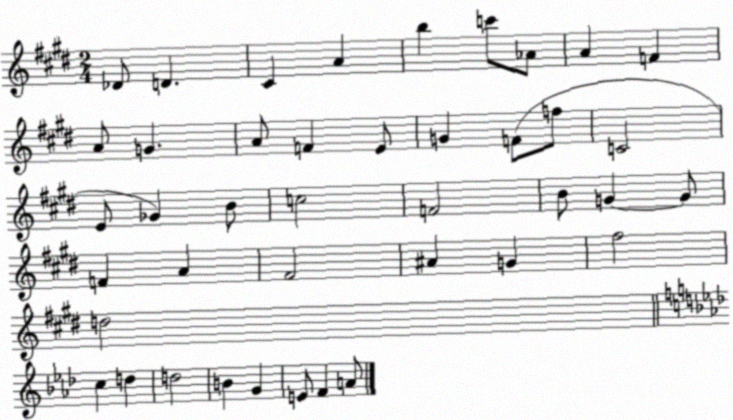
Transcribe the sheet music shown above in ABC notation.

X:1
T:
M:2/4
L:1/8
K:E
_D =D3 | C2 A2 | b2 =c' _A | A2 =F2 |
A =G3 | A =F2 E | =G2 (=F =f | =C4 |
E _G2) B | =c4 | =F4 | B =G2- =G |
=F2 A2 | F4 | ^A2 =G2 | f4 |
=d4 ||
K:Fm
c2 =d2 | =d4 | =B2 G2 | =E F2 =A |]